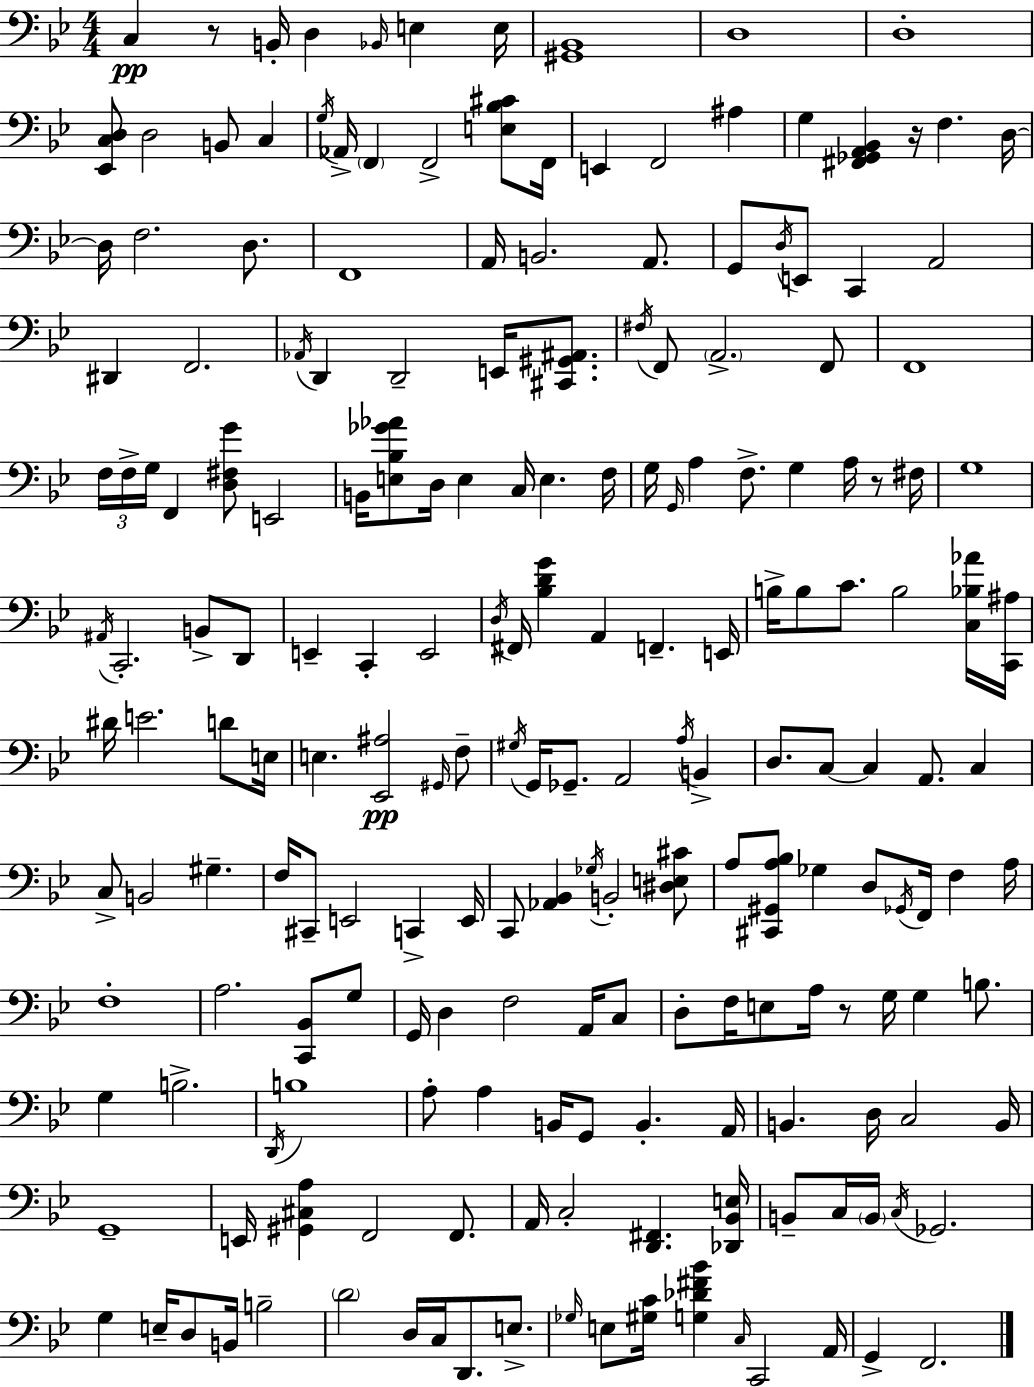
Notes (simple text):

C3/q R/e B2/s D3/q {Bb2/s} E3/q E3/s [G#2,Bb2]/w D3/w D3/w [Eb2,C3,D3]/e D3/h B2/e C3/q {G3/s} Ab2/s F2/q F2/h [E3,Bb3,C#4]/e F2/s E2/q F2/h A#3/q G3/q [F#2,Gb2,A2,Bb2]/q R/s F3/q. D3/s D3/s F3/h. D3/e. F2/w A2/s B2/h. A2/e. G2/e {D3/s} E2/e C2/q A2/h D#2/q F2/h. {Ab2/s} D2/q D2/h E2/s [C#2,G#2,A#2]/e. {F#3/s} F2/e A2/h. F2/e F2/w 3(F3/s F3/s G3/s) F2/q [D3,F#3,G4]/e E2/h B2/s [E3,Bb3,Gb4,Ab4]/e D3/s E3/q C3/s E3/q. F3/s G3/s {G2/s} A3/q F3/e. G3/q A3/s R/e F#3/s G3/w {A#2/s} C2/h. B2/e D2/e E2/q C2/q E2/h {D3/s} F#2/s [Bb3,D4,G4]/q A2/q F2/q. E2/s B3/s B3/e C4/e. B3/h [C3,Bb3,Ab4]/s [C2,A#3]/s D#4/s E4/h. D4/e E3/s E3/q. [Eb2,A#3]/h {G#2/s} F3/e {G#3/s} G2/s Gb2/e. A2/h {A3/s} B2/q D3/e. C3/e C3/q A2/e. C3/q C3/e B2/h G#3/q. F3/s C#2/e E2/h C2/q E2/s C2/e [Ab2,Bb2]/q {Gb3/s} B2/h [D#3,E3,C#4]/e A3/e [C#2,G#2,A3,Bb3]/e Gb3/q D3/e {Gb2/s} F2/s F3/q A3/s F3/w A3/h. [C2,Bb2]/e G3/e G2/s D3/q F3/h A2/s C3/e D3/e F3/s E3/e A3/s R/e G3/s G3/q B3/e. G3/q B3/h. {D2/s} B3/w A3/e A3/q B2/s G2/e B2/q. A2/s B2/q. D3/s C3/h B2/s G2/w E2/s [G#2,C#3,A3]/q F2/h F2/e. A2/s C3/h [D2,F#2]/q. [Db2,Bb2,E3]/s B2/e C3/s B2/s {C3/s} Gb2/h. G3/q E3/s D3/e B2/s B3/h D4/h D3/s C3/s D2/e. E3/e. {Gb3/s} E3/e [G#3,C4]/s [G3,Db4,F#4,Bb4]/q {C3/s} C2/h A2/s G2/q F2/h.